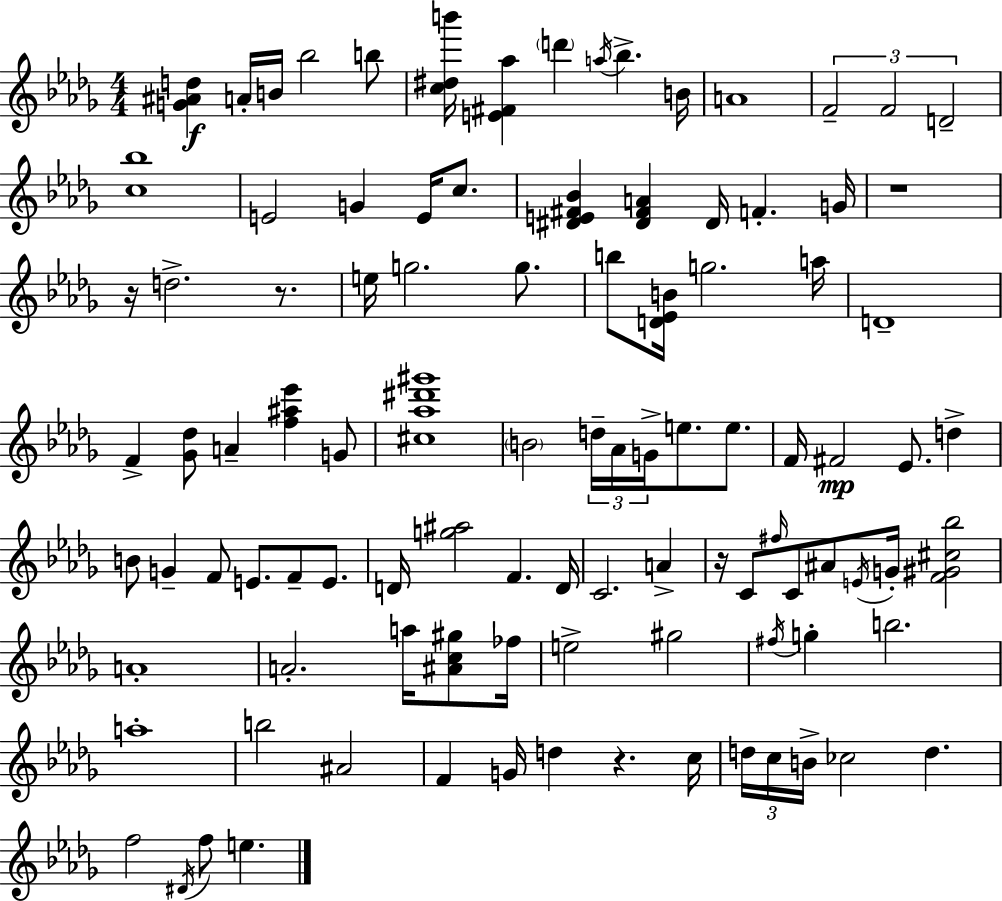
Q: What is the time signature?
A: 4/4